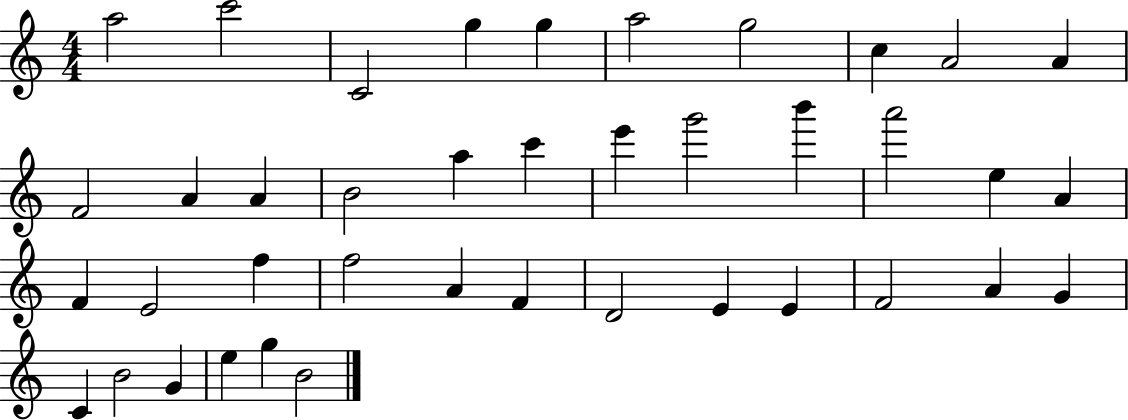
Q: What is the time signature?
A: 4/4